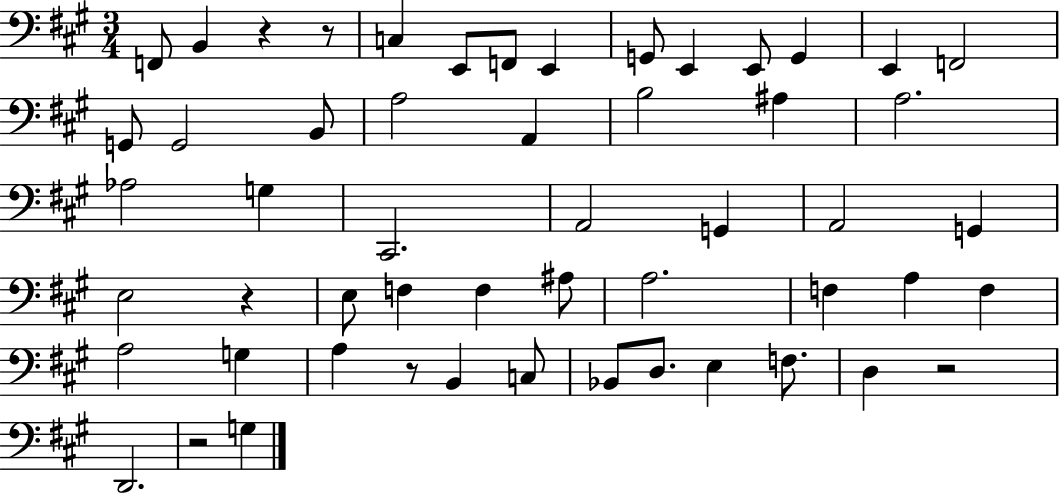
F2/e B2/q R/q R/e C3/q E2/e F2/e E2/q G2/e E2/q E2/e G2/q E2/q F2/h G2/e G2/h B2/e A3/h A2/q B3/h A#3/q A3/h. Ab3/h G3/q C#2/h. A2/h G2/q A2/h G2/q E3/h R/q E3/e F3/q F3/q A#3/e A3/h. F3/q A3/q F3/q A3/h G3/q A3/q R/e B2/q C3/e Bb2/e D3/e. E3/q F3/e. D3/q R/h D2/h. R/h G3/q